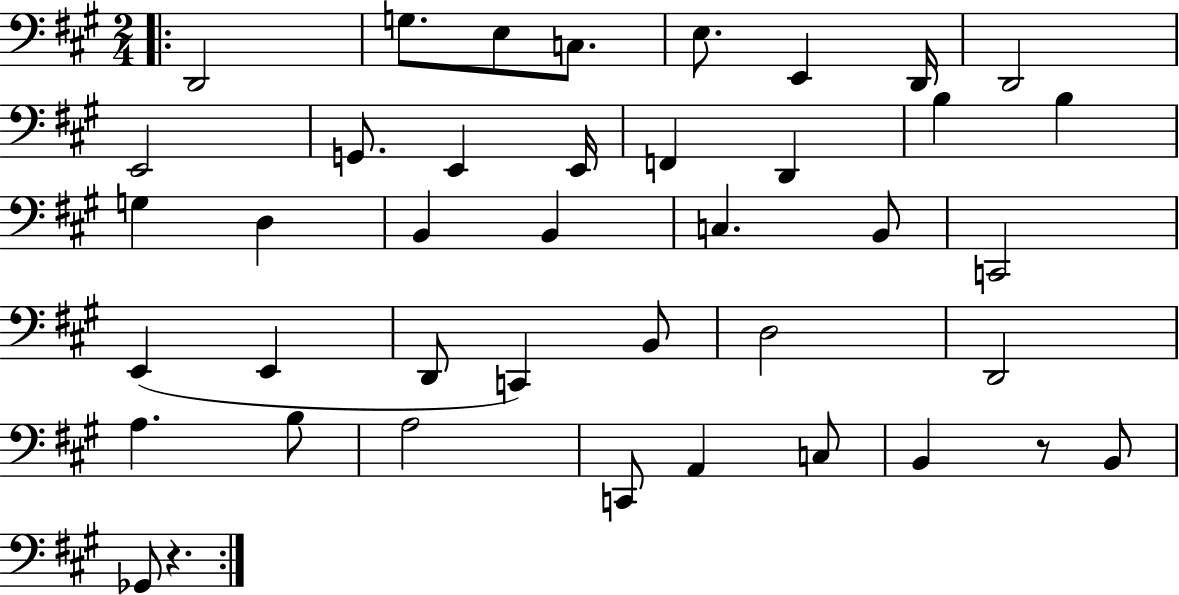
D2/h G3/e. E3/e C3/e. E3/e. E2/q D2/s D2/h E2/h G2/e. E2/q E2/s F2/q D2/q B3/q B3/q G3/q D3/q B2/q B2/q C3/q. B2/e C2/h E2/q E2/q D2/e C2/q B2/e D3/h D2/h A3/q. B3/e A3/h C2/e A2/q C3/e B2/q R/e B2/e Gb2/e R/q.